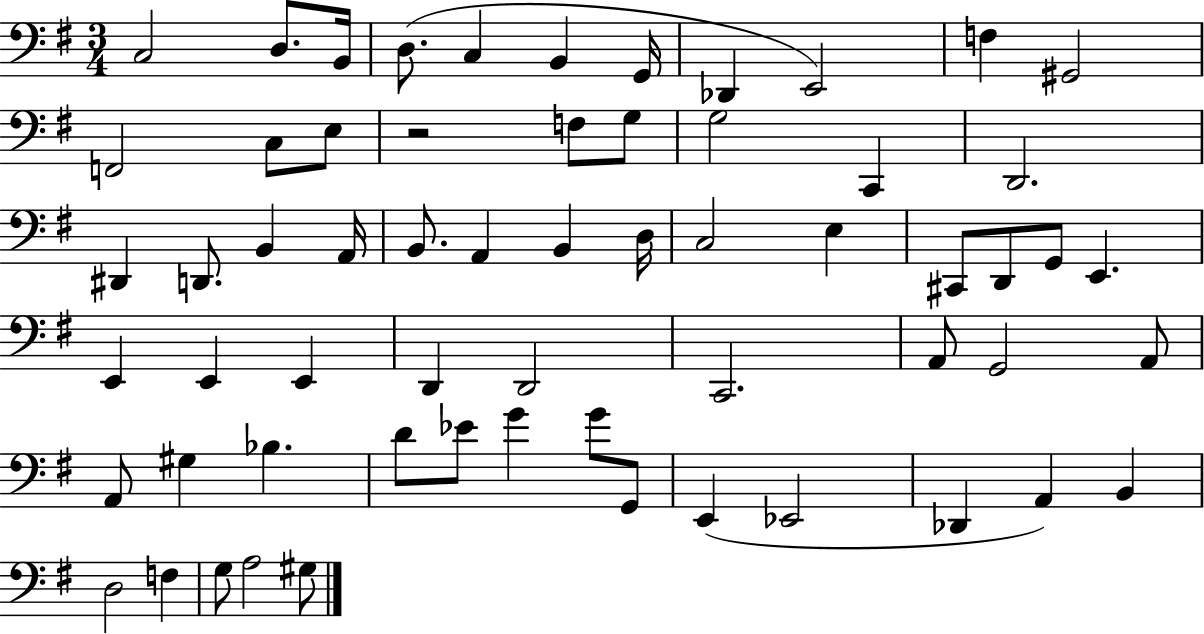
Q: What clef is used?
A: bass